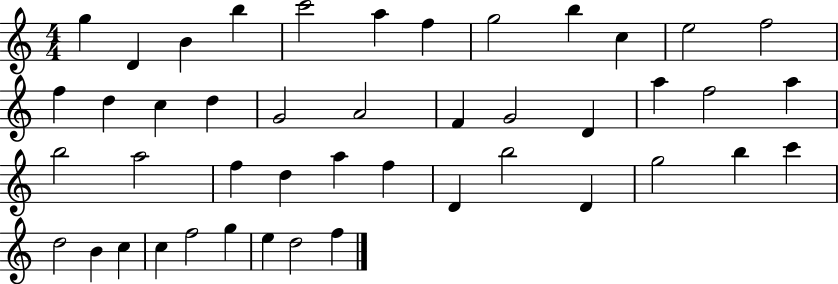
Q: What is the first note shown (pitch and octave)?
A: G5